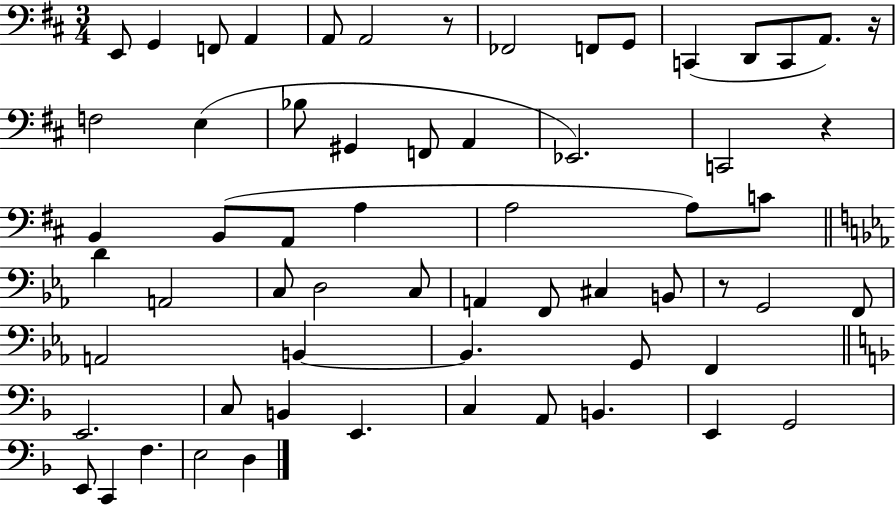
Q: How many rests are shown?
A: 4